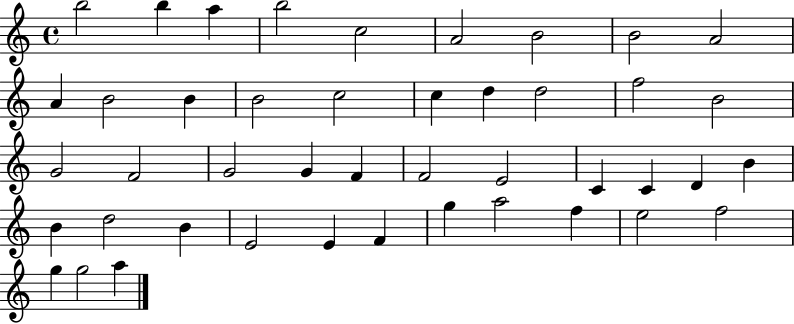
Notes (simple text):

B5/h B5/q A5/q B5/h C5/h A4/h B4/h B4/h A4/h A4/q B4/h B4/q B4/h C5/h C5/q D5/q D5/h F5/h B4/h G4/h F4/h G4/h G4/q F4/q F4/h E4/h C4/q C4/q D4/q B4/q B4/q D5/h B4/q E4/h E4/q F4/q G5/q A5/h F5/q E5/h F5/h G5/q G5/h A5/q